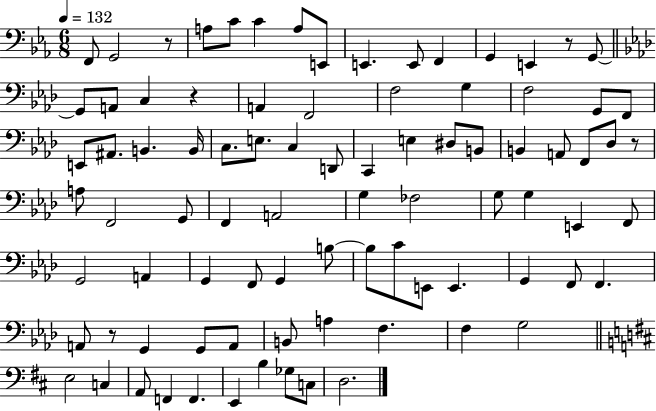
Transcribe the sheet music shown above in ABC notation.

X:1
T:
M:6/8
L:1/8
Q:1/4=132
K:Eb clef=bass
F,, G,,4 z | =A, C C2 =A, =E,, | =E,,3 =E,, F,,2 | G,,2 =E,,2 z G,,- ||
K:Ab clef=bass
G,, =A,, C,2 z2 | =A,,2 F,,4 | F,4 G,2 | F,4 G,, F,, |
=E,, ^A,,3/2 =B,,3 =B,,/2 | C,3/2 =E,3/2 C,2 =D,, | C,,2 =E,2 ^D, =B,, | =B,,2 =A,, F,, D, z |
=A, F,,4 G,, | F,,2 =A,,4 | G,2 _F,4 | G, G,2 =E,,2 F,, |
G,,4 =A,,2 | G,,2 F,, G,,2 =B,- | =B, C =E,, =E,,3 | G,,2 F,, F,,3 |
=A,, z G,,2 G,, =A,, | =B,, =A,2 F,3 | F,2 G,4 ||
K:D clef=bass
E,4 =C,2 | A,, =F,,2 =F,,3 | E,,2 B,2 _G, =C, | D,6 |]